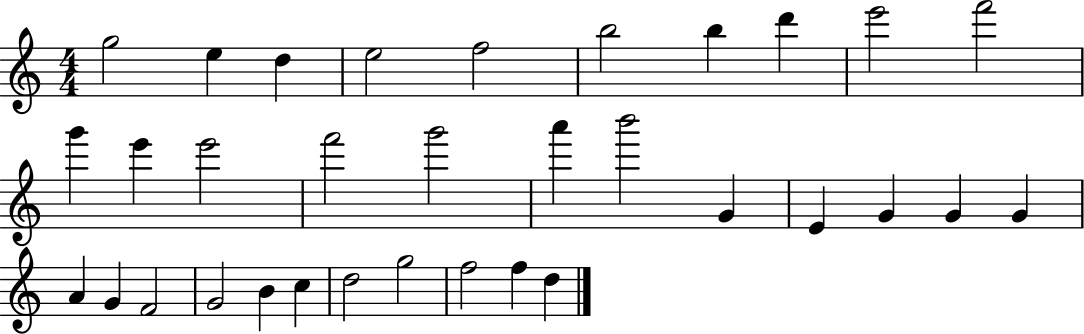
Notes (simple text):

G5/h E5/q D5/q E5/h F5/h B5/h B5/q D6/q E6/h F6/h G6/q E6/q E6/h F6/h G6/h A6/q B6/h G4/q E4/q G4/q G4/q G4/q A4/q G4/q F4/h G4/h B4/q C5/q D5/h G5/h F5/h F5/q D5/q